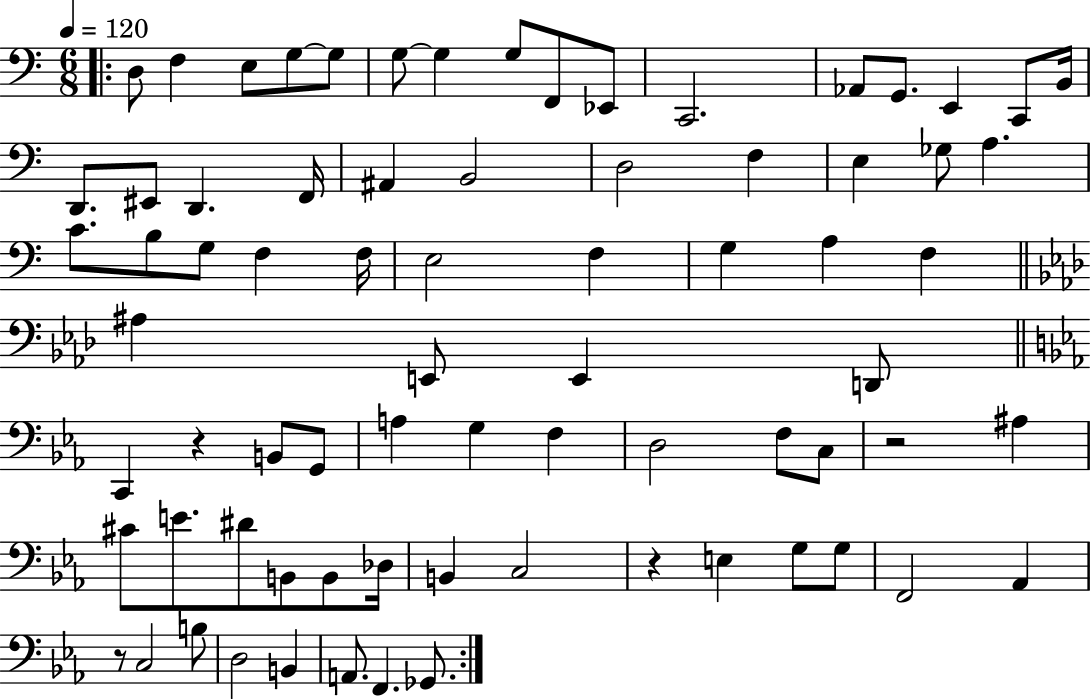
{
  \clef bass
  \numericTimeSignature
  \time 6/8
  \key c \major
  \tempo 4 = 120
  \repeat volta 2 { \bar ".|:" d8 f4 e8 g8~ g8 | g8~ g4 g8 f,8 ees,8 | c,2. | aes,8 g,8. e,4 c,8 b,16 | \break d,8. eis,8 d,4. f,16 | ais,4 b,2 | d2 f4 | e4 ges8 a4. | \break c'8. b8 g8 f4 f16 | e2 f4 | g4 a4 f4 | \bar "||" \break \key f \minor ais4 e,8 e,4 d,8 | \bar "||" \break \key ees \major c,4 r4 b,8 g,8 | a4 g4 f4 | d2 f8 c8 | r2 ais4 | \break cis'8 e'8. dis'8 b,8 b,8 des16 | b,4 c2 | r4 e4 g8 g8 | f,2 aes,4 | \break r8 c2 b8 | d2 b,4 | a,8. f,4. ges,8. | }
}